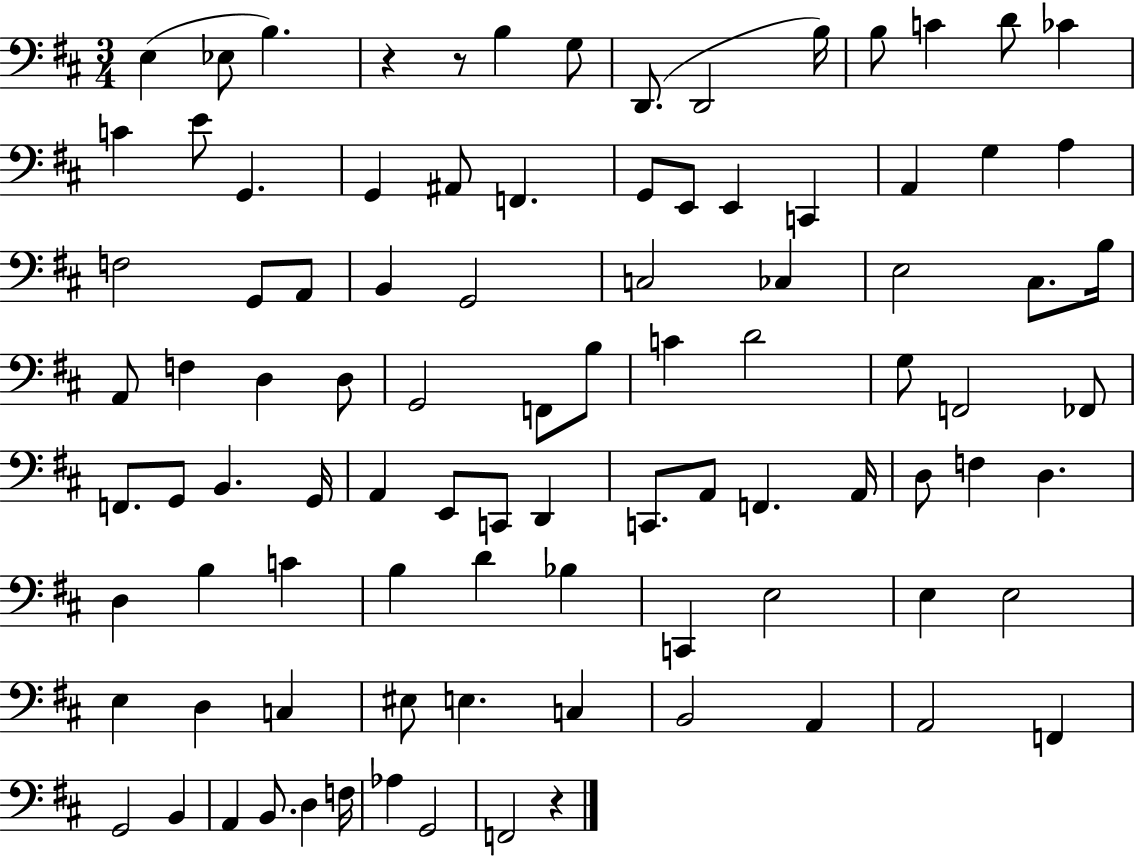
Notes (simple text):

E3/q Eb3/e B3/q. R/q R/e B3/q G3/e D2/e. D2/h B3/s B3/e C4/q D4/e Cb4/q C4/q E4/e G2/q. G2/q A#2/e F2/q. G2/e E2/e E2/q C2/q A2/q G3/q A3/q F3/h G2/e A2/e B2/q G2/h C3/h Cb3/q E3/h C#3/e. B3/s A2/e F3/q D3/q D3/e G2/h F2/e B3/e C4/q D4/h G3/e F2/h Fb2/e F2/e. G2/e B2/q. G2/s A2/q E2/e C2/e D2/q C2/e. A2/e F2/q. A2/s D3/e F3/q D3/q. D3/q B3/q C4/q B3/q D4/q Bb3/q C2/q E3/h E3/q E3/h E3/q D3/q C3/q E#3/e E3/q. C3/q B2/h A2/q A2/h F2/q G2/h B2/q A2/q B2/e. D3/q F3/s Ab3/q G2/h F2/h R/q